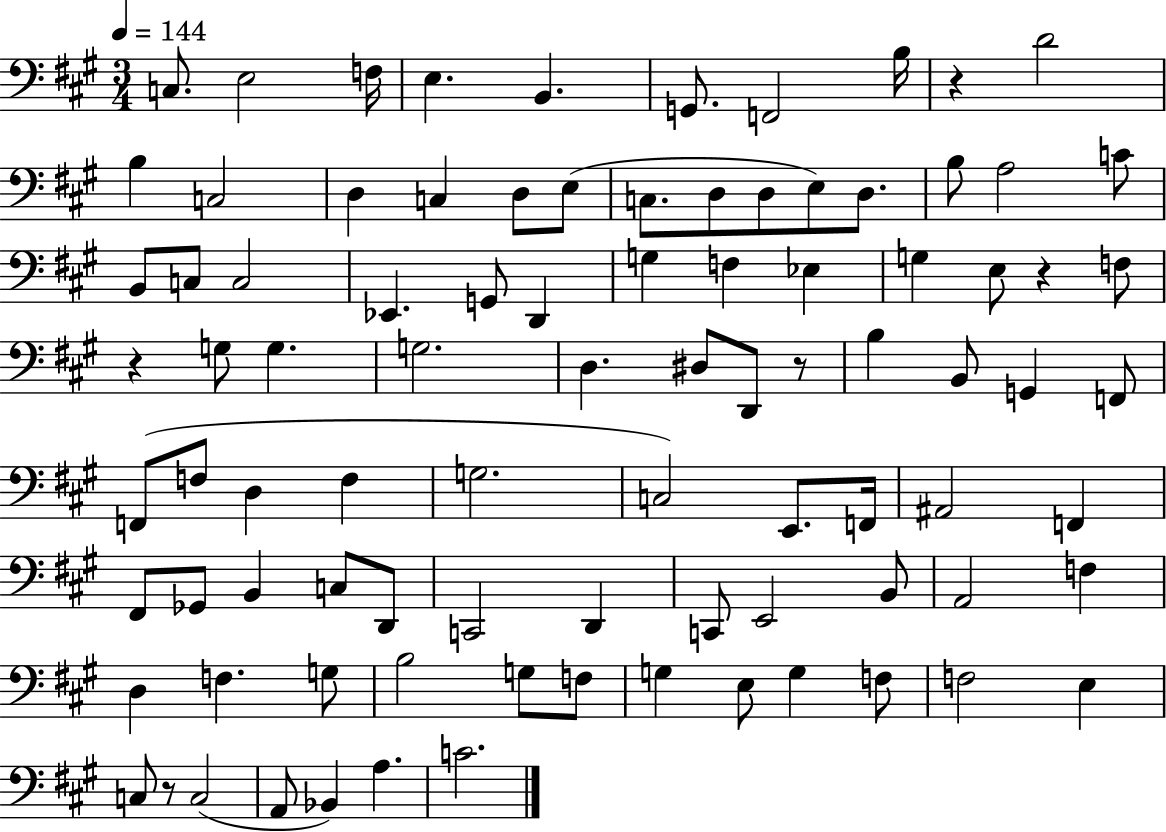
C3/e. E3/h F3/s E3/q. B2/q. G2/e. F2/h B3/s R/q D4/h B3/q C3/h D3/q C3/q D3/e E3/e C3/e. D3/e D3/e E3/e D3/e. B3/e A3/h C4/e B2/e C3/e C3/h Eb2/q. G2/e D2/q G3/q F3/q Eb3/q G3/q E3/e R/q F3/e R/q G3/e G3/q. G3/h. D3/q. D#3/e D2/e R/e B3/q B2/e G2/q F2/e F2/e F3/e D3/q F3/q G3/h. C3/h E2/e. F2/s A#2/h F2/q F#2/e Gb2/e B2/q C3/e D2/e C2/h D2/q C2/e E2/h B2/e A2/h F3/q D3/q F3/q. G3/e B3/h G3/e F3/e G3/q E3/e G3/q F3/e F3/h E3/q C3/e R/e C3/h A2/e Bb2/q A3/q. C4/h.